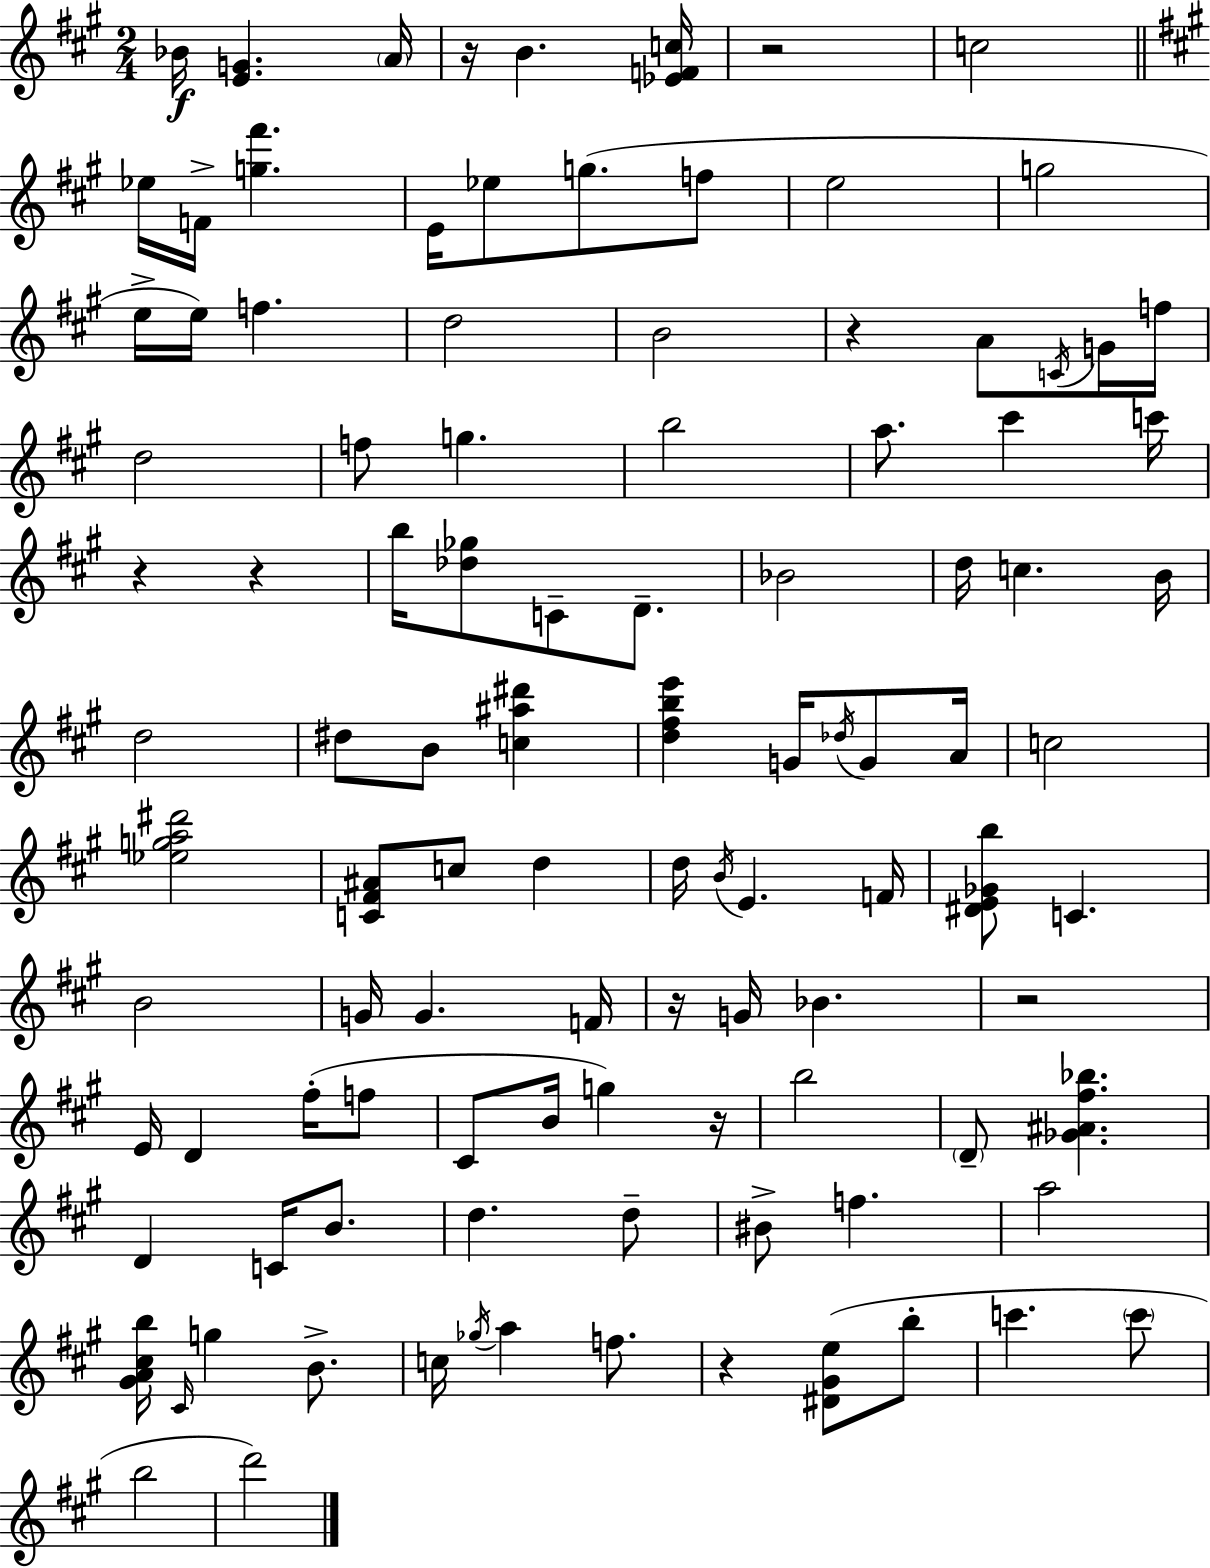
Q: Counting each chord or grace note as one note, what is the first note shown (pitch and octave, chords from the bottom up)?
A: Bb4